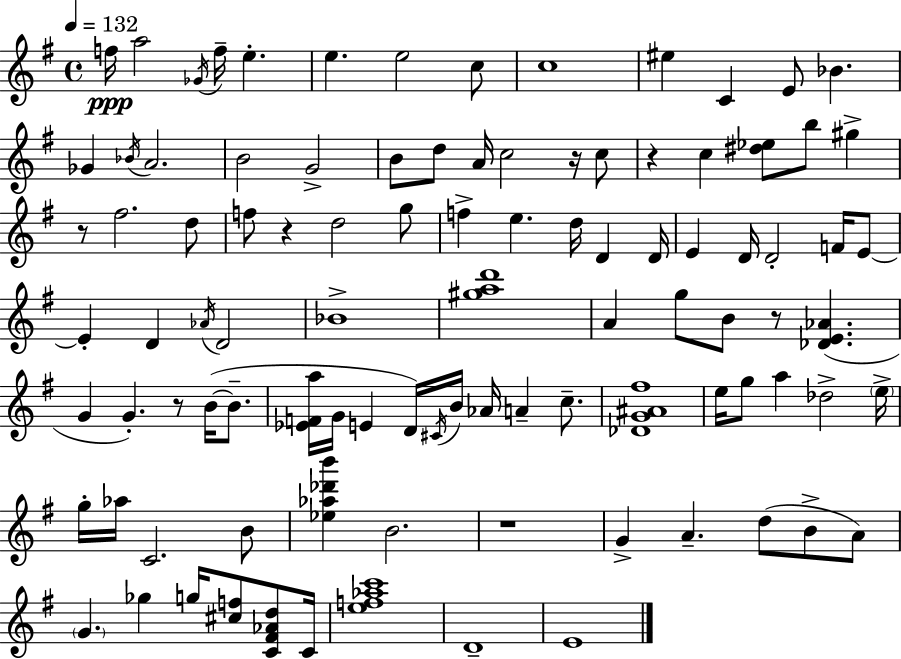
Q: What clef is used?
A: treble